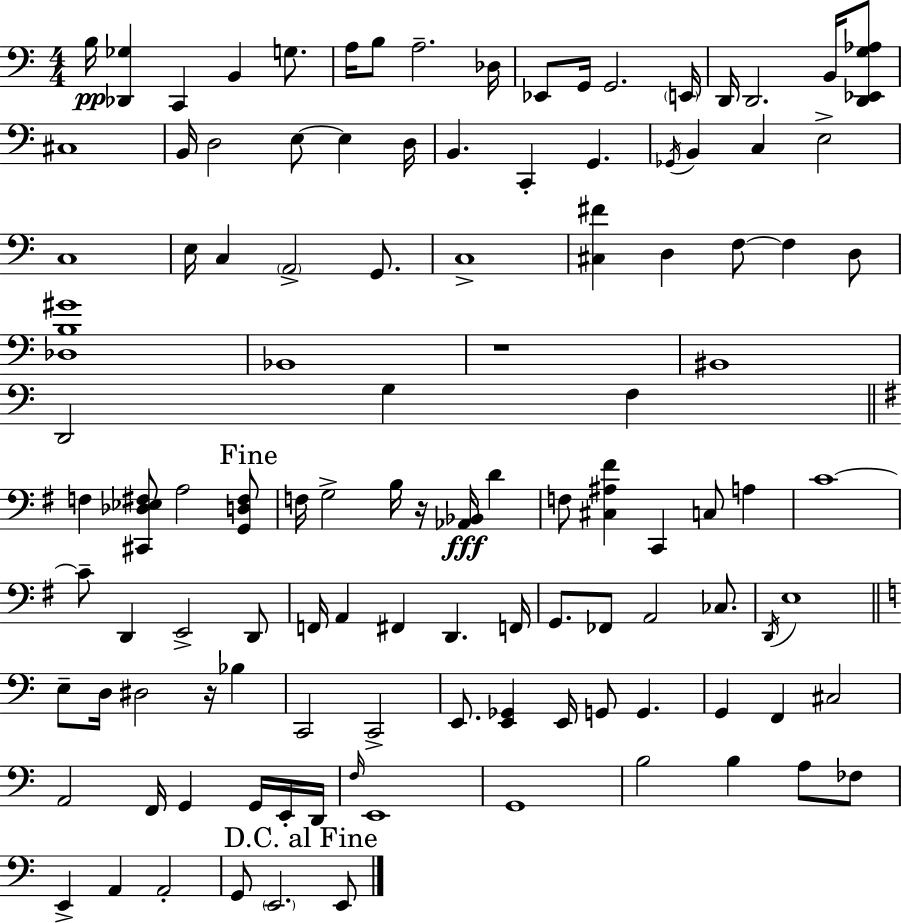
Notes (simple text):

B3/s [Db2,Gb3]/q C2/q B2/q G3/e. A3/s B3/e A3/h. Db3/s Eb2/e G2/s G2/h. E2/s D2/s D2/h. B2/s [D2,Eb2,G3,Ab3]/e C#3/w B2/s D3/h E3/e E3/q D3/s B2/q. C2/q G2/q. {Gb2/s} B2/q C3/q E3/h C3/w E3/s C3/q A2/h G2/e. C3/w [C#3,F#4]/q D3/q F3/e F3/q D3/e [Db3,B3,G#4]/w Bb2/w R/w B#2/w D2/h G3/q F3/q F3/q [C#2,Db3,Eb3,F#3]/e A3/h [G2,D3,F#3]/e F3/s G3/h B3/s R/s [Ab2,Bb2]/s D4/q F3/e [C#3,A#3,F#4]/q C2/q C3/e A3/q C4/w C4/e D2/q E2/h D2/e F2/s A2/q F#2/q D2/q. F2/s G2/e. Fb2/e A2/h Cb3/e. {D2/s} E3/w E3/e D3/s D#3/h R/s Bb3/q C2/h C2/h E2/e. [E2,Gb2]/q E2/s G2/e G2/q. G2/q F2/q C#3/h A2/h F2/s G2/q G2/s E2/s D2/s {F3/s} E2/w G2/w B3/h B3/q A3/e Fb3/e E2/q A2/q A2/h G2/e E2/h. E2/e